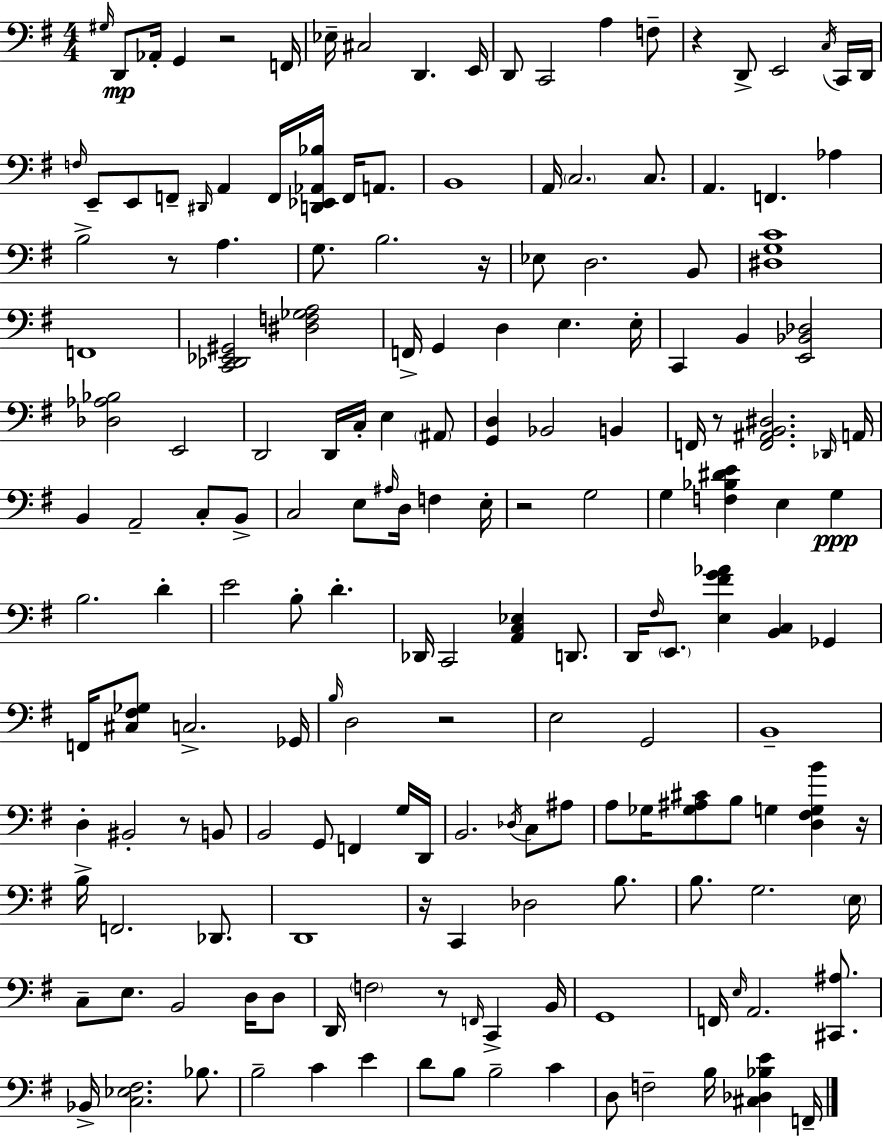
{G#3/s} D2/e Ab2/s G2/q R/h F2/s Eb3/s C#3/h D2/q. E2/s D2/e C2/h A3/q F3/e R/q D2/e E2/h {C3/s} C2/s D2/s {F3/s} E2/e E2/e F2/e {D#2/s} A2/q F2/s [D2,Eb2,Ab2,Bb3]/s F2/s A2/e. B2/w A2/s C3/h. C3/e. A2/q. F2/q. Ab3/q B3/h R/e A3/q. G3/e. B3/h. R/s Eb3/e D3/h. B2/e [D#3,G3,C4]/w F2/w [C2,Db2,Eb2,G#2]/h [D#3,F3,Gb3,A3]/h F2/s G2/q D3/q E3/q. E3/s C2/q B2/q [E2,Bb2,Db3]/h [Db3,Ab3,Bb3]/h E2/h D2/h D2/s C3/s E3/q A#2/e [G2,D3]/q Bb2/h B2/q F2/s R/e [F2,A#2,B2,D#3]/h. {Db2/s} A2/s B2/q A2/h C3/e B2/e C3/h E3/e {A#3/s} D3/s F3/q E3/s R/h G3/h G3/q [F3,Bb3,D#4,E4]/q E3/q G3/q B3/h. D4/q E4/h B3/e D4/q. Db2/s C2/h [A2,C3,Eb3]/q D2/e. D2/s {F#3/s} E2/e. [E3,F#4,G4,Ab4]/q [B2,C3]/q Gb2/q F2/s [C#3,F#3,Gb3]/e C3/h. Gb2/s {B3/s} D3/h R/h E3/h G2/h B2/w D3/q B#2/h R/e B2/e B2/h G2/e F2/q G3/s D2/s B2/h. {Db3/s} C3/e A#3/e A3/e Gb3/s [Gb3,A#3,C#4]/e B3/e G3/q [D3,F#3,G3,B4]/q R/s B3/s F2/h. Db2/e. D2/w R/s C2/q Db3/h B3/e. B3/e. G3/h. E3/s C3/e E3/e. B2/h D3/s D3/e D2/s F3/h R/e {F2/s} C2/q B2/s G2/w F2/s {E3/s} A2/h. [C#2,A#3]/e. Bb2/s [C3,Eb3,F#3]/h. Bb3/e. B3/h C4/q E4/q D4/e B3/e B3/h C4/q D3/e F3/h B3/s [C#3,Db3,Bb3,E4]/q F2/s